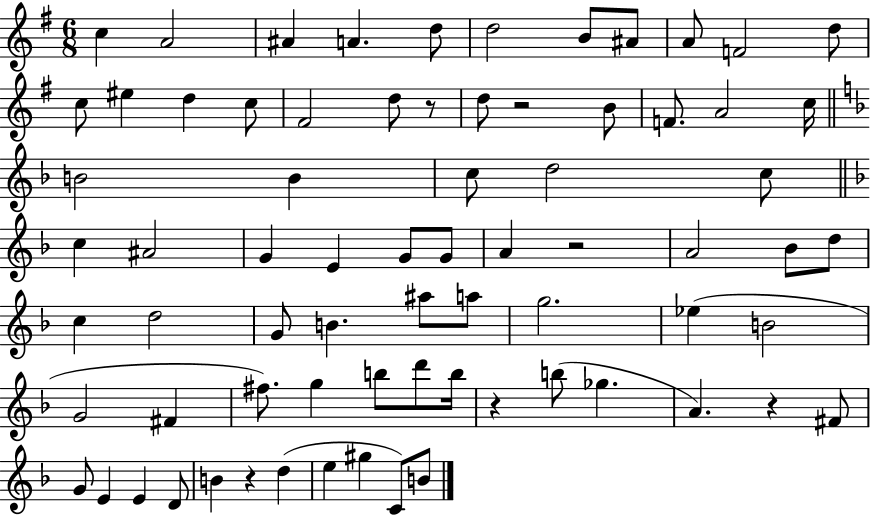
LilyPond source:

{
  \clef treble
  \numericTimeSignature
  \time 6/8
  \key g \major
  c''4 a'2 | ais'4 a'4. d''8 | d''2 b'8 ais'8 | a'8 f'2 d''8 | \break c''8 eis''4 d''4 c''8 | fis'2 d''8 r8 | d''8 r2 b'8 | f'8. a'2 c''16 | \break \bar "||" \break \key f \major b'2 b'4 | c''8 d''2 c''8 | \bar "||" \break \key f \major c''4 ais'2 | g'4 e'4 g'8 g'8 | a'4 r2 | a'2 bes'8 d''8 | \break c''4 d''2 | g'8 b'4. ais''8 a''8 | g''2. | ees''4( b'2 | \break g'2 fis'4 | fis''8.) g''4 b''8 d'''8 b''16 | r4 b''8( ges''4. | a'4.) r4 fis'8 | \break g'8 e'4 e'4 d'8 | b'4 r4 d''4( | e''4 gis''4 c'8) b'8 | \bar "|."
}